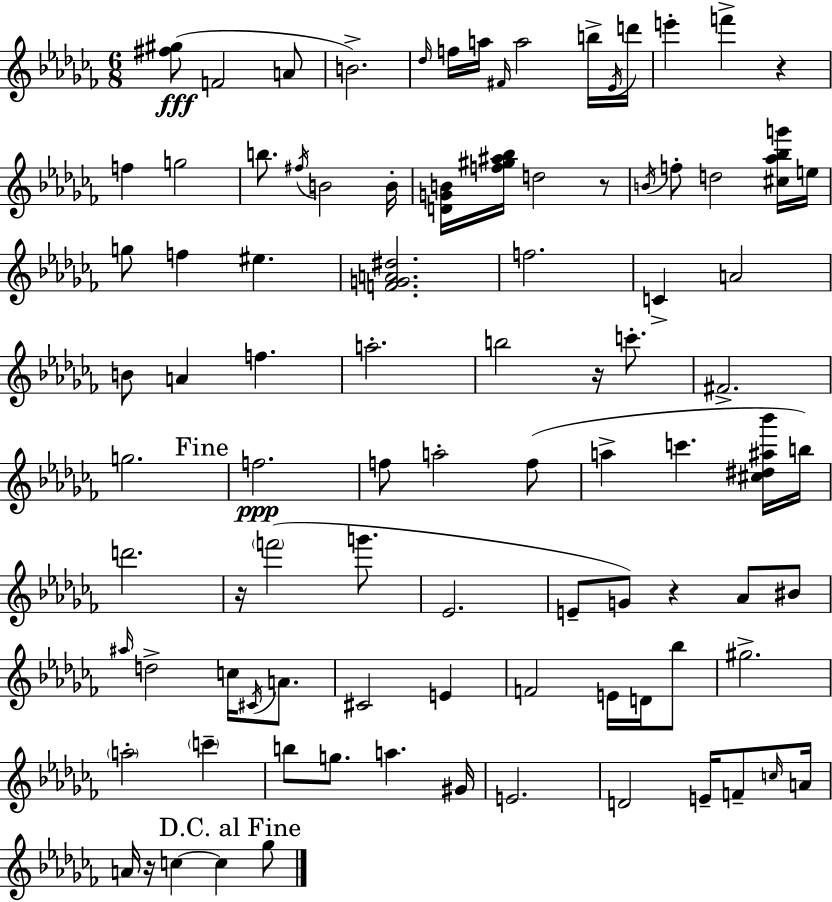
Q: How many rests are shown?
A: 6